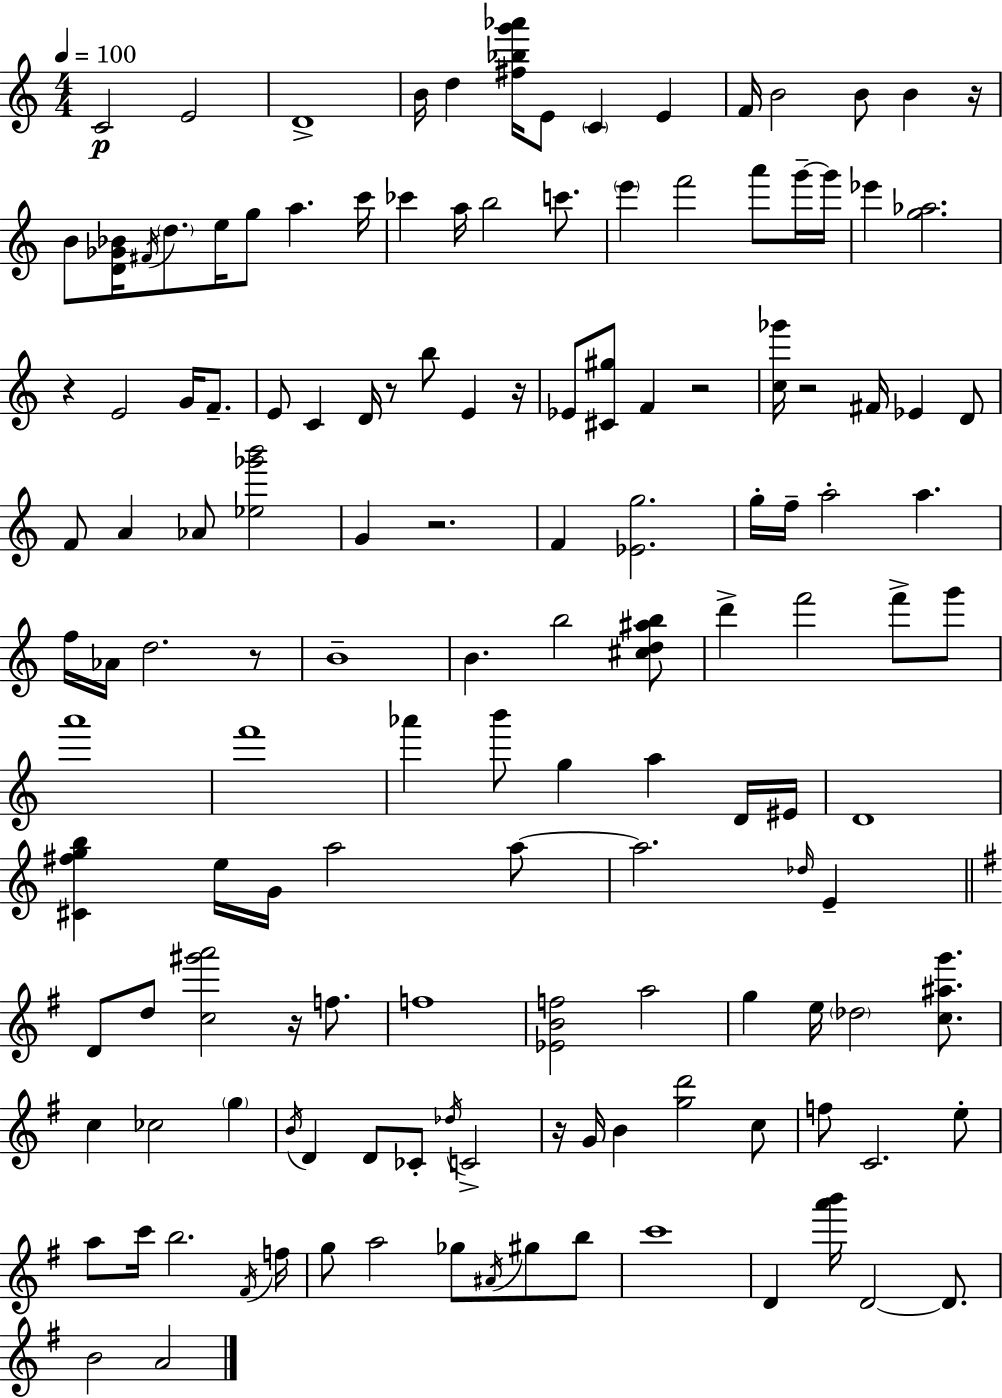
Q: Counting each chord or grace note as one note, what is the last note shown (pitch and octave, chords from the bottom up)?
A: A4